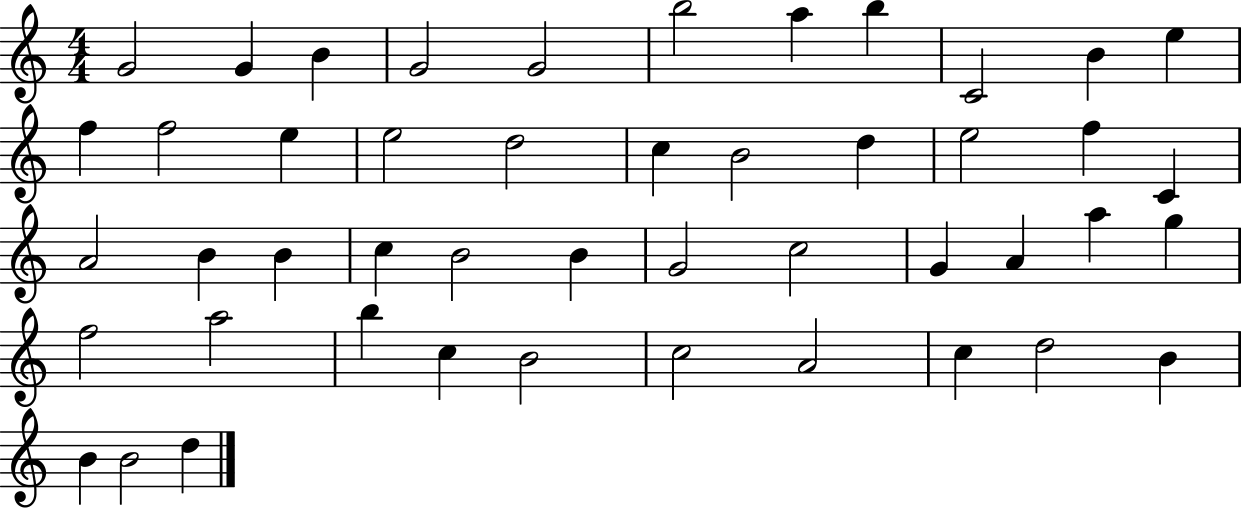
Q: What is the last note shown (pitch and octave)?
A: D5